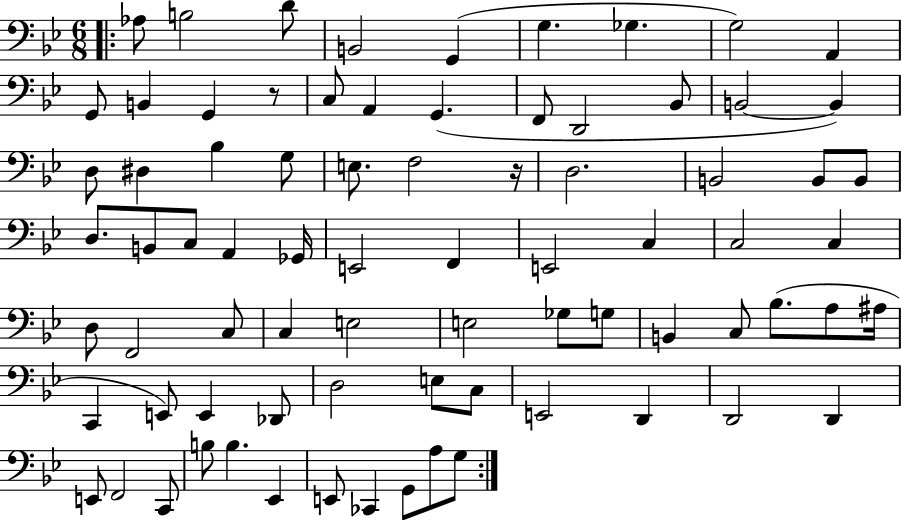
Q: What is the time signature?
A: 6/8